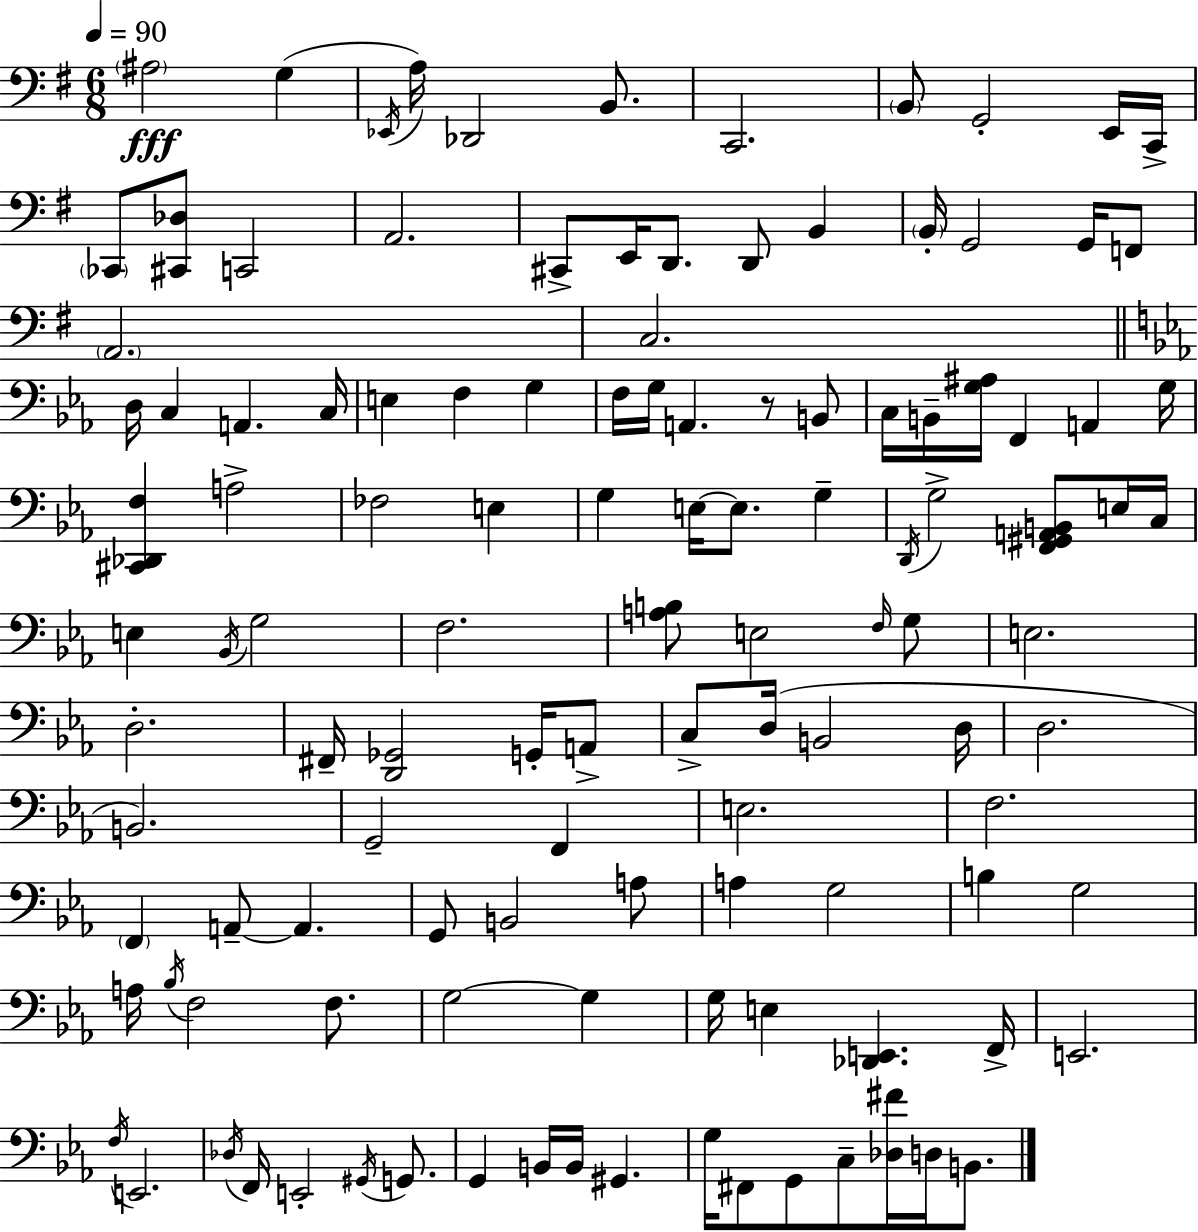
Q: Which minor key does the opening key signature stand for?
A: E minor